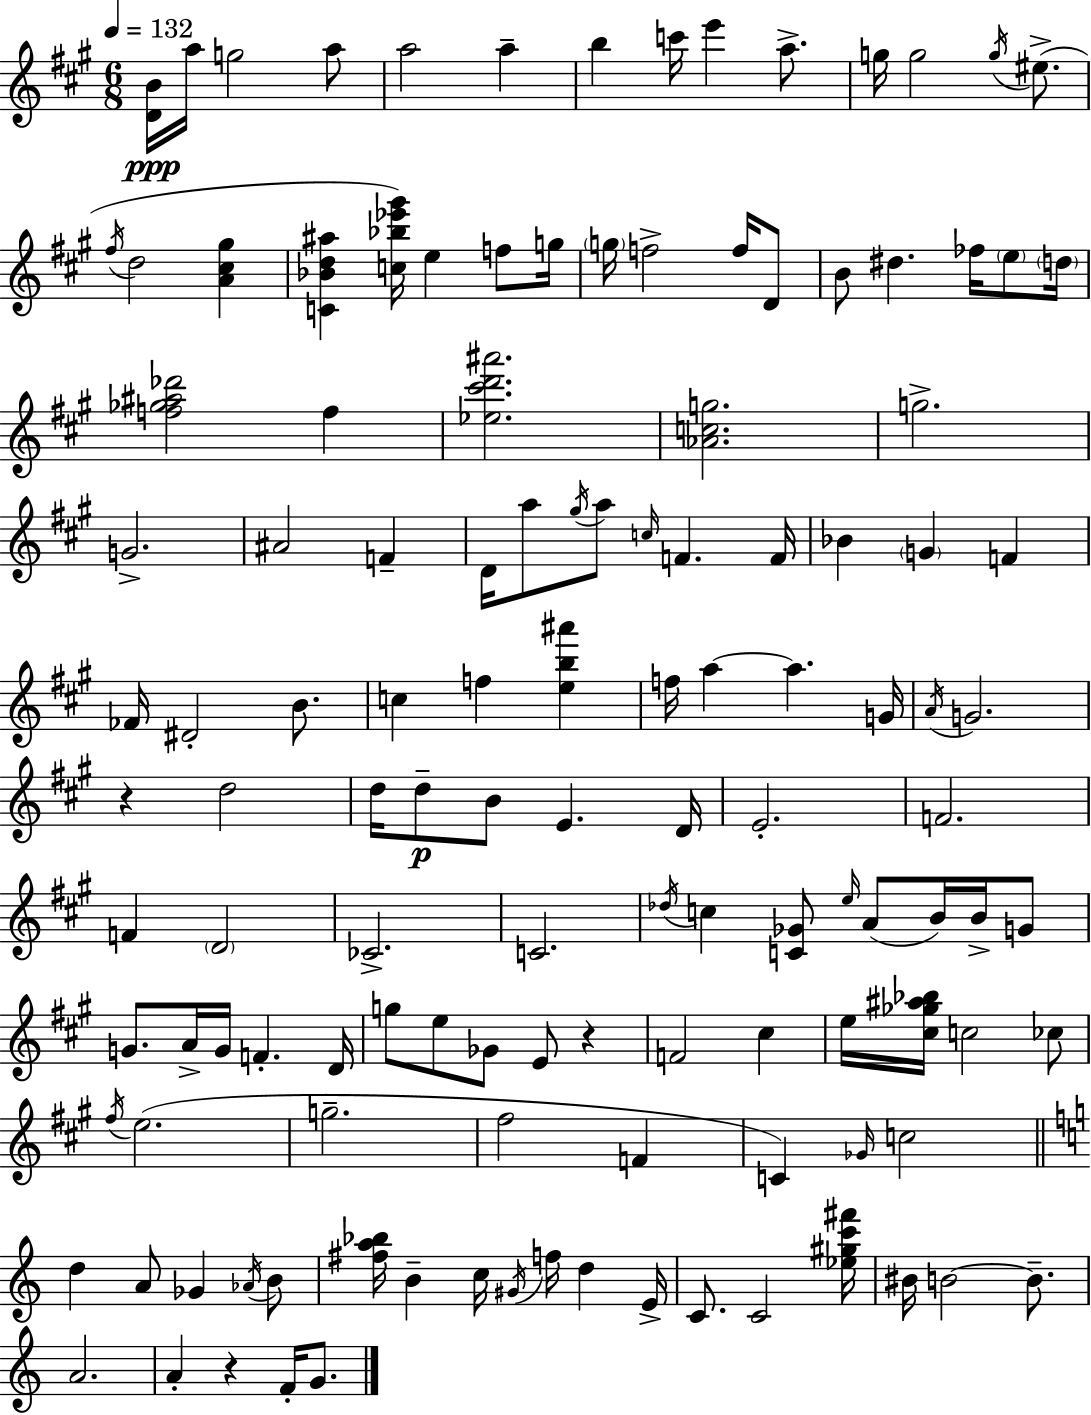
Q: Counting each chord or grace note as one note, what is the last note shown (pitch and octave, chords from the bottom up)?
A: G4